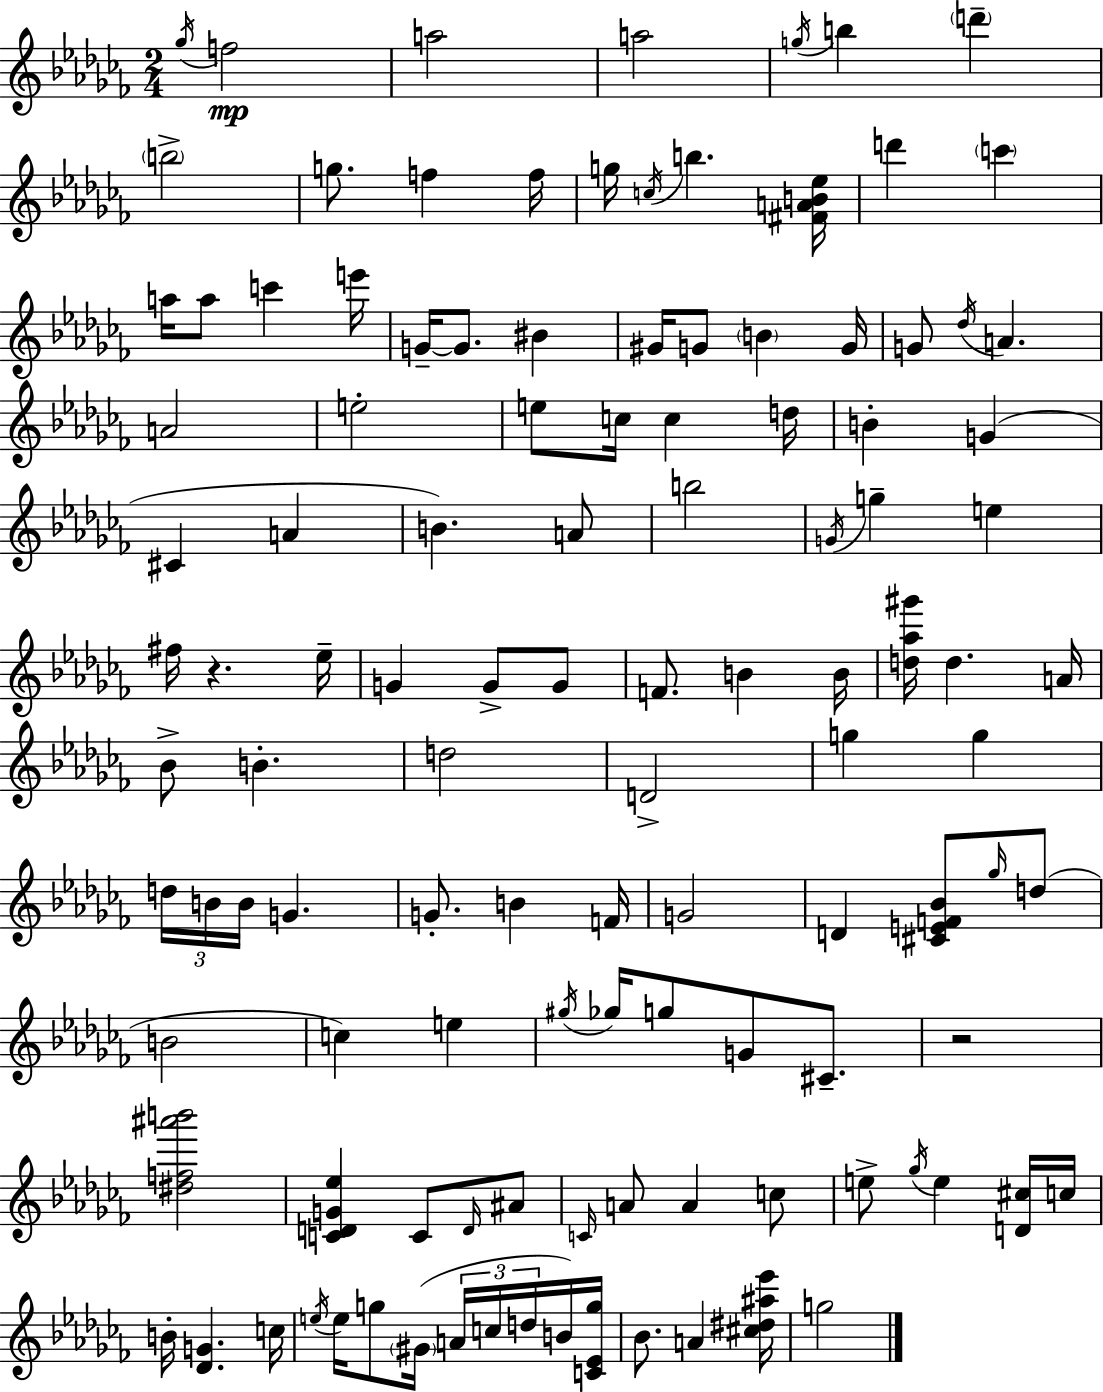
{
  \clef treble
  \numericTimeSignature
  \time 2/4
  \key aes \minor
  \acciaccatura { ges''16 }\mp f''2 | a''2 | a''2 | \acciaccatura { g''16 } b''4 \parenthesize d'''4-- | \break \parenthesize b''2-> | g''8. f''4 f''16 | g''16 \acciaccatura { c''16 } b''4. <fis' a' b' ees''>16 | d'''4 \parenthesize c'''4 | \break a''16 a''8 c'''4 e'''16 | g'16--~ g'8. bis'4 | gis'16 g'8 \parenthesize b'4 g'16 | g'8 \acciaccatura { des''16 } a'4. | \break a'2 | e''2-. | e''8 c''16 c''4 d''16 | b'4-. g'4( | \break cis'4 a'4 | b'4.) a'8 | b''2 | \acciaccatura { g'16 } g''4-- e''4 | \break fis''16 r4. ees''16-- | g'4 g'8-> g'8 | f'8. b'4 b'16 | <d'' aes'' gis'''>16 d''4. a'16 | \break bes'8-> b'4.-. | d''2 | d'2-> | g''4 g''4 | \break \tuplet 3/2 { d''16 b'16 b'16 } g'4. | g'8.-. b'4 f'16 | g'2 | d'4 <cis' e' f' bes'>8 \grace { ges''16 } d''8( | \break b'2 | c''4) e''4 | \acciaccatura { gis''16 } ges''16 g''8 g'8 cis'8.-- | r2 | \break <dis'' f'' ais''' b'''>2 | <c' d' g' ees''>4 c'8 \grace { d'16 } ais'8 | \grace { c'16 } a'8 a'4 c''8 | e''8-> \acciaccatura { ges''16 } e''4 <d' cis''>16 c''16 | \break b'16-. <des' g'>4. c''16 | \acciaccatura { e''16 } e''16 g''8 \parenthesize gis'16( \tuplet 3/2 { a'16 c''16 d''16 } b'16) <c' ees' g''>16 | bes'8. a'4 <cis'' dis'' ais'' ees'''>16 | g''2 | \break \bar "|."
}